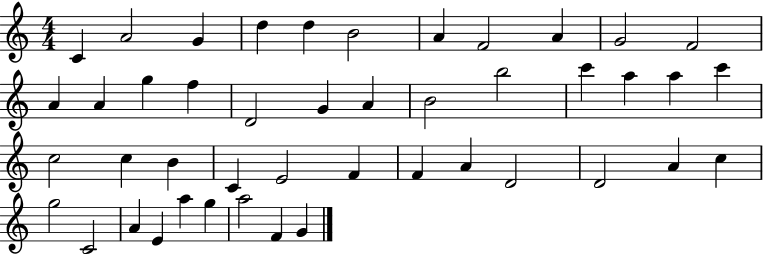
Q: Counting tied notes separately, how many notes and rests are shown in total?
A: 45